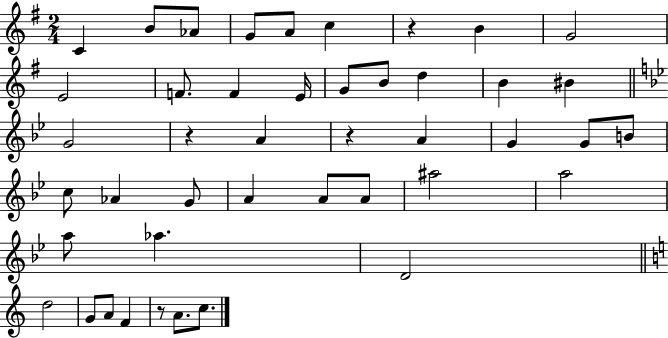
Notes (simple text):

C4/q B4/e Ab4/e G4/e A4/e C5/q R/q B4/q G4/h E4/h F4/e. F4/q E4/s G4/e B4/e D5/q B4/q B#4/q G4/h R/q A4/q R/q A4/q G4/q G4/e B4/e C5/e Ab4/q G4/e A4/q A4/e A4/e A#5/h A5/h A5/e Ab5/q. D4/h D5/h G4/e A4/e F4/q R/e A4/e. C5/e.